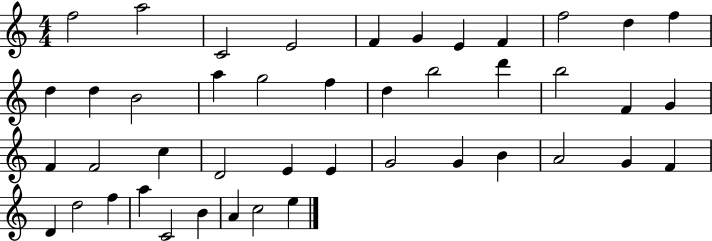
{
  \clef treble
  \numericTimeSignature
  \time 4/4
  \key c \major
  f''2 a''2 | c'2 e'2 | f'4 g'4 e'4 f'4 | f''2 d''4 f''4 | \break d''4 d''4 b'2 | a''4 g''2 f''4 | d''4 b''2 d'''4 | b''2 f'4 g'4 | \break f'4 f'2 c''4 | d'2 e'4 e'4 | g'2 g'4 b'4 | a'2 g'4 f'4 | \break d'4 d''2 f''4 | a''4 c'2 b'4 | a'4 c''2 e''4 | \bar "|."
}